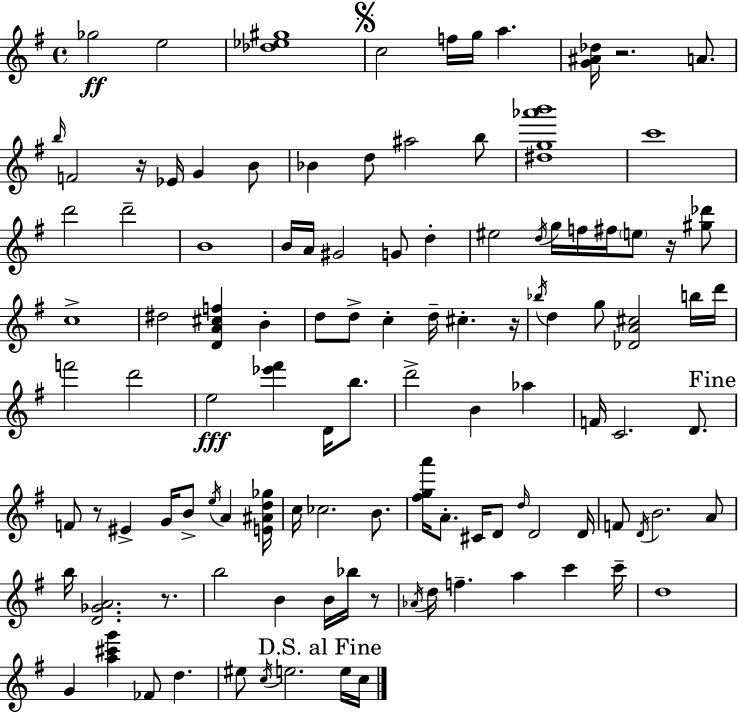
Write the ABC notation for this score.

X:1
T:
M:C
L:1/8
K:Em
!ff!_g4 e4 | [_d_e^g]8 !segno!| c4 =f/2 g/2 a3 | [G^A_d]/2 z6 =A3/2 |
{b/2} =F4 z/2 _E/2 G2 B | _B2 d ^a4 =b | [^dg_a'b']8 | c'8 |
d'4 !tenuto!d'4 | B8 | B/2 A/2 ^G4 =G .d2 | ^e4 {/d/2} g/2 =f/2 ^f/2 =e z/2 [^g_d'] |
!accent!c8 | ^d4 [=DA^c=f]2 .B2 | d !accent!d .c2 !tenuto!d/2 .^c3 z/2 | {/_b/2} d2 g [_DA^c]4 =b/2 =d'/2 |
=f'4 d'4 | !fff!e4 [_e'f']2 D/2 b3/2 | !accent!d'4 B2 _a2 | =F/2 C6 D3/2 "^Fine"|
=F z !accent!^E2 G/2 !accent!B {/=e/2} A2 [=E^Ad_g]/2 | c/2 _c6 B3/2 | [fga']/2 .A3/2 ^C/2 D {d/2} D4 D/2 | =F {/D/2} B6 A |
b/2 [D_GA]6 z3/2 | b4 B2 B/2 _b/2 z | {/_A/2} d/2 !tenuto!=f3 =a2 c'2 !tenuto!c'/2 | d8 |
G2 [a^c'g']2 _F d3 | ^e {/c/2} =e6 =e/2 c/2 "^D.S. al Fine"|]